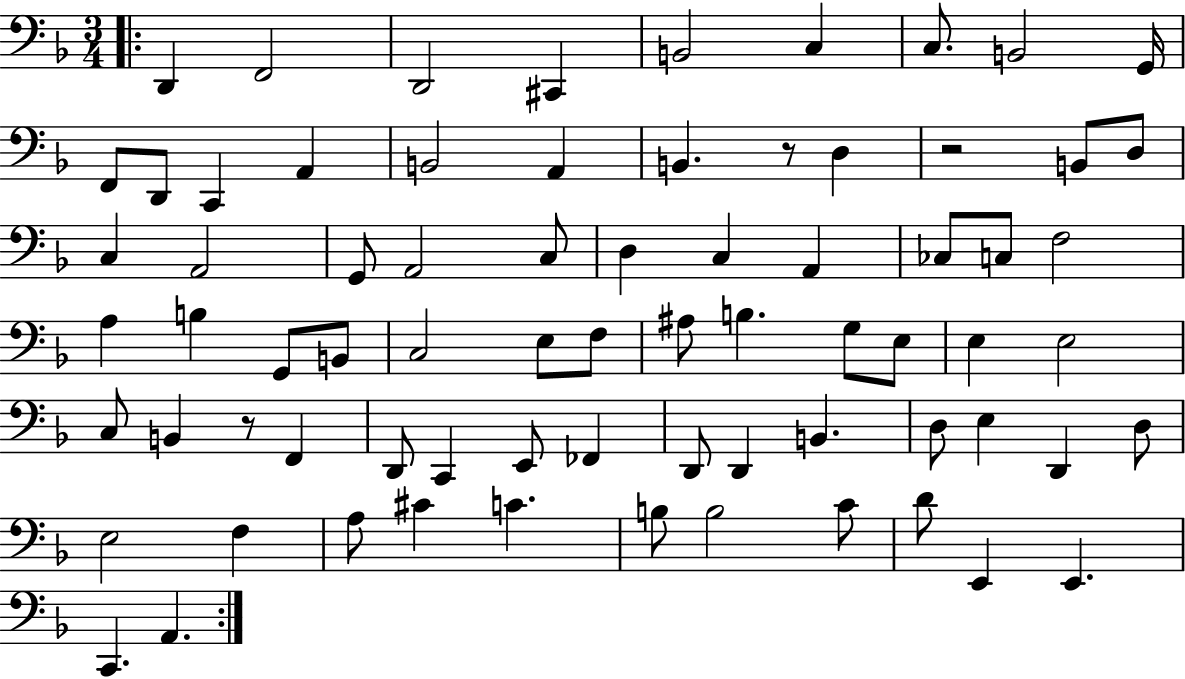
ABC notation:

X:1
T:
M:3/4
L:1/8
K:F clef=bass
|: D,,2 F,,4 | D,,4 ^C,,2 | =B,,4 C,2 | C,3/2 =B,,4 G,,/2 |
F,, D,, C,,2 A,,2 | =B,,4 A,,2 | =B,,3 z D,2 | z4 =B,, D, |
C,2 A,,4 | G,, A,,4 C, | D,2 C,2 A,,2 | _C, =C, F,4 |
A,2 =B,2 G,, =B,, | C,4 E, F, | ^A, =B,3 G, E, | E,2 E,4 |
C, =B,,2 z F,,2 | D,, C,,2 E,, _F,,2 | D,, D,,2 =B,,3 | D, E,2 D,,2 D, |
E,4 F,2 | A, ^C2 =C3 | =B, =B,4 C | D E,,2 E,,3 |
C,,3 A,,3 :|